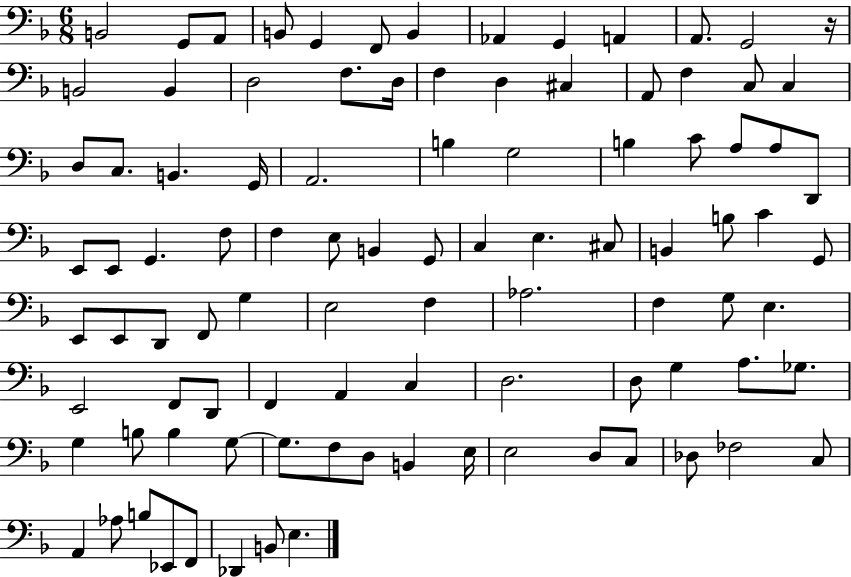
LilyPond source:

{
  \clef bass
  \numericTimeSignature
  \time 6/8
  \key f \major
  b,2 g,8 a,8 | b,8 g,4 f,8 b,4 | aes,4 g,4 a,4 | a,8. g,2 r16 | \break b,2 b,4 | d2 f8. d16 | f4 d4 cis4 | a,8 f4 c8 c4 | \break d8 c8. b,4. g,16 | a,2. | b4 g2 | b4 c'8 a8 a8 d,8 | \break e,8 e,8 g,4. f8 | f4 e8 b,4 g,8 | c4 e4. cis8 | b,4 b8 c'4 g,8 | \break e,8 e,8 d,8 f,8 g4 | e2 f4 | aes2. | f4 g8 e4. | \break e,2 f,8 d,8 | f,4 a,4 c4 | d2. | d8 g4 a8. ges8. | \break g4 b8 b4 g8~ | g8. f8 d8 b,4 e16 | e2 d8 c8 | des8 fes2 c8 | \break a,4 aes8 b8 ees,8 f,8 | des,4 b,8 e4. | \bar "|."
}